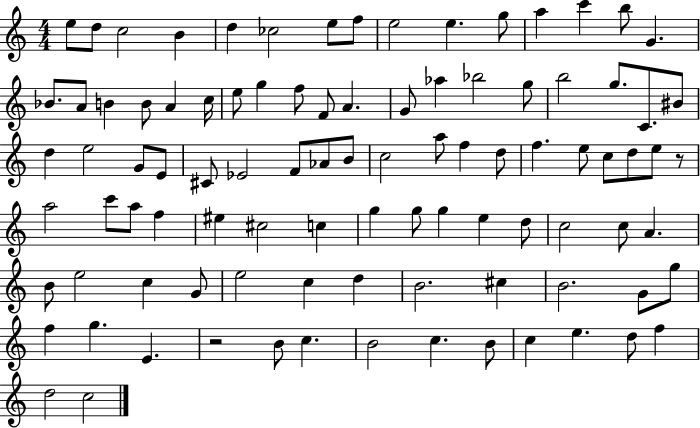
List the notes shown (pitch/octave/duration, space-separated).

E5/e D5/e C5/h B4/q D5/q Cb5/h E5/e F5/e E5/h E5/q. G5/e A5/q C6/q B5/e G4/q. Bb4/e. A4/e B4/q B4/e A4/q C5/s E5/e G5/q F5/e F4/e A4/q. G4/e Ab5/q Bb5/h G5/e B5/h G5/e. C4/e. B#4/e D5/q E5/h G4/e E4/e C#4/e Eb4/h F4/e Ab4/e B4/e C5/h A5/e F5/q D5/e F5/q. E5/e C5/e D5/e E5/e R/e A5/h C6/e A5/e F5/q E#5/q C#5/h C5/q G5/q G5/e G5/q E5/q D5/e C5/h C5/e A4/q. B4/e E5/h C5/q G4/e E5/h C5/q D5/q B4/h. C#5/q B4/h. G4/e G5/e F5/q G5/q. E4/q. R/h B4/e C5/q. B4/h C5/q. B4/e C5/q E5/q. D5/e F5/q D5/h C5/h